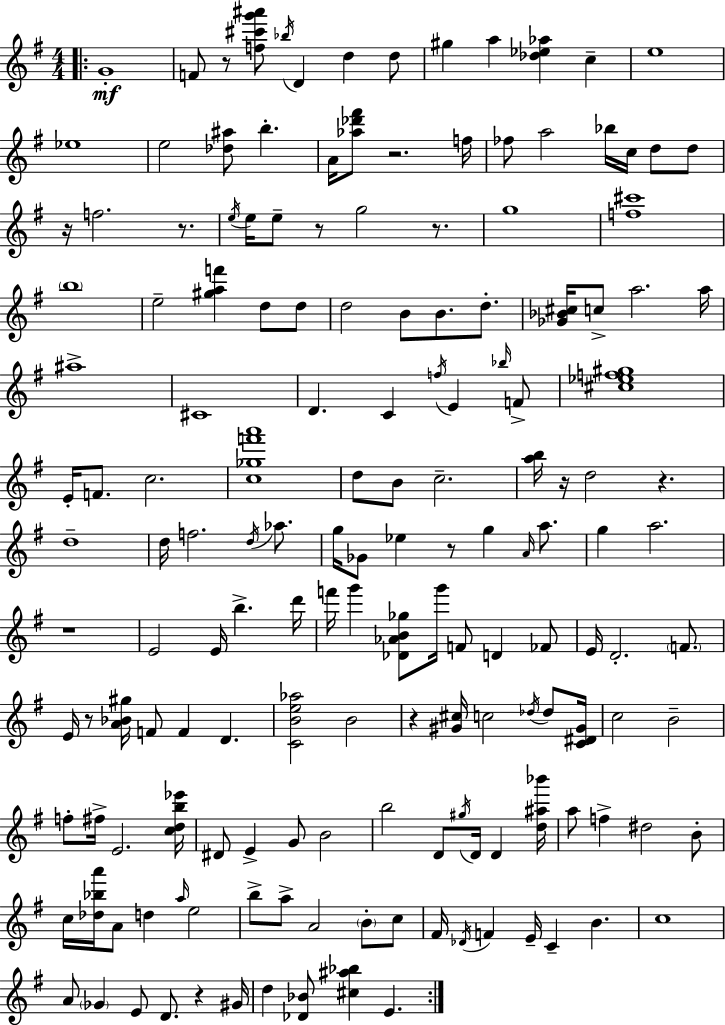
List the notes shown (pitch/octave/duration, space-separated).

G4/w F4/e R/e [F5,C#6,G6,A#6]/e {Bb5/s} D4/q D5/q D5/e G#5/q A5/q [Db5,Eb5,Ab5]/q C5/q E5/w Eb5/w E5/h [Db5,A#5]/e B5/q. A4/s [Ab5,Db6,F#6]/e R/h. F5/s Fb5/e A5/h Bb5/s C5/s D5/e D5/e R/s F5/h. R/e. {E5/s} E5/s E5/e R/e G5/h R/e. G5/w [F5,C#6]/w B5/w E5/h [G#5,A5,F6]/q D5/e D5/e D5/h B4/e B4/e. D5/e. [Gb4,Bb4,C#5]/s C5/e A5/h. A5/s A#5/w C#4/w D4/q. C4/q {F5/s} E4/q {Bb5/s} F4/e [C#5,Eb5,F5,G#5]/w E4/s F4/e. C5/h. [C5,Gb5,F6,A6]/w D5/e B4/e C5/h. [A5,B5]/s R/s D5/h R/q. D5/w D5/s F5/h. {D5/s} Ab5/e. G5/s Gb4/e Eb5/q R/e G5/q {A4/s} A5/e. G5/q A5/h. R/w E4/h E4/s B5/q. D6/s F6/s G6/q [Db4,Ab4,B4,Gb5]/e G6/s F4/e D4/q Fb4/e E4/s D4/h. F4/e. E4/s R/e [A4,Bb4,G#5]/s F4/e F4/q D4/q. [C4,B4,E5,Ab5]/h B4/h R/q [G#4,C#5]/s C5/h {Db5/s} Db5/e [C4,D#4,G#4]/s C5/h B4/h F5/e F#5/s E4/h. [C5,D5,B5,Eb6]/s D#4/e E4/q G4/e B4/h B5/h D4/e {G#5/s} D4/s D4/q [D5,A#5,Bb6]/s A5/e F5/q D#5/h B4/e C5/s [Db5,Bb5,A6]/s A4/e D5/q {A5/s} E5/h B5/e A5/e A4/h B4/e C5/e F#4/s {Db4/s} F4/q E4/s C4/q B4/q. C5/w A4/e Gb4/q E4/e D4/e. R/q G#4/s D5/q [Db4,Bb4]/e [C#5,A#5,Bb5]/q E4/q.